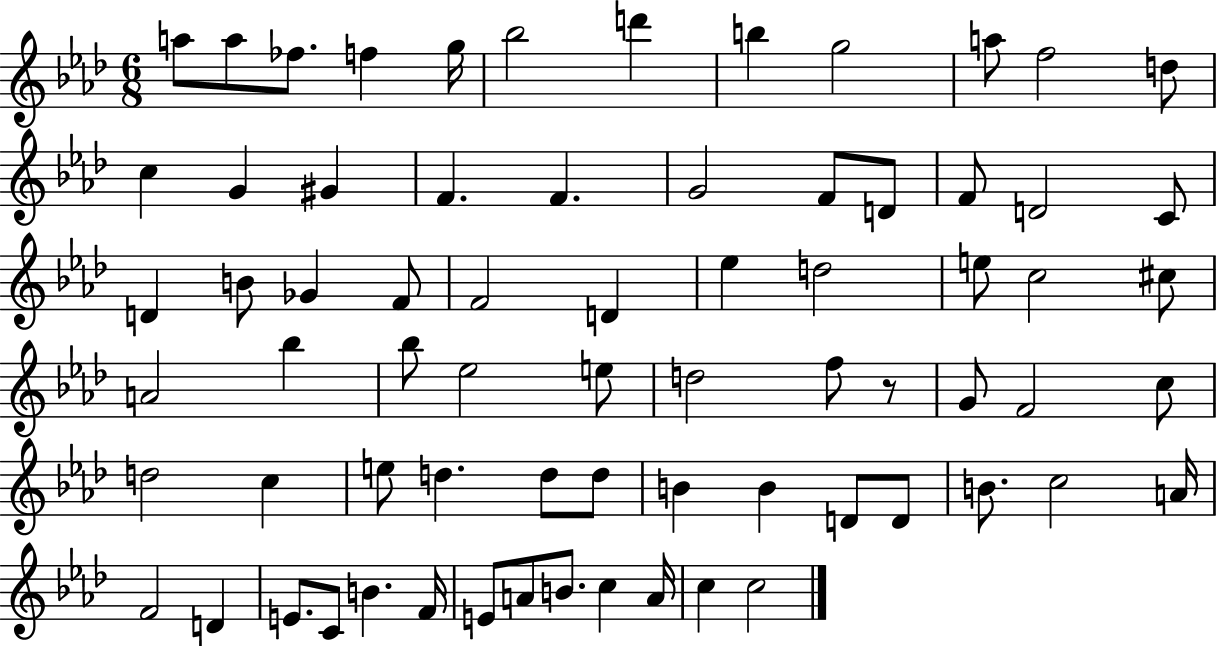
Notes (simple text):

A5/e A5/e Fb5/e. F5/q G5/s Bb5/h D6/q B5/q G5/h A5/e F5/h D5/e C5/q G4/q G#4/q F4/q. F4/q. G4/h F4/e D4/e F4/e D4/h C4/e D4/q B4/e Gb4/q F4/e F4/h D4/q Eb5/q D5/h E5/e C5/h C#5/e A4/h Bb5/q Bb5/e Eb5/h E5/e D5/h F5/e R/e G4/e F4/h C5/e D5/h C5/q E5/e D5/q. D5/e D5/e B4/q B4/q D4/e D4/e B4/e. C5/h A4/s F4/h D4/q E4/e. C4/e B4/q. F4/s E4/e A4/e B4/e. C5/q A4/s C5/q C5/h